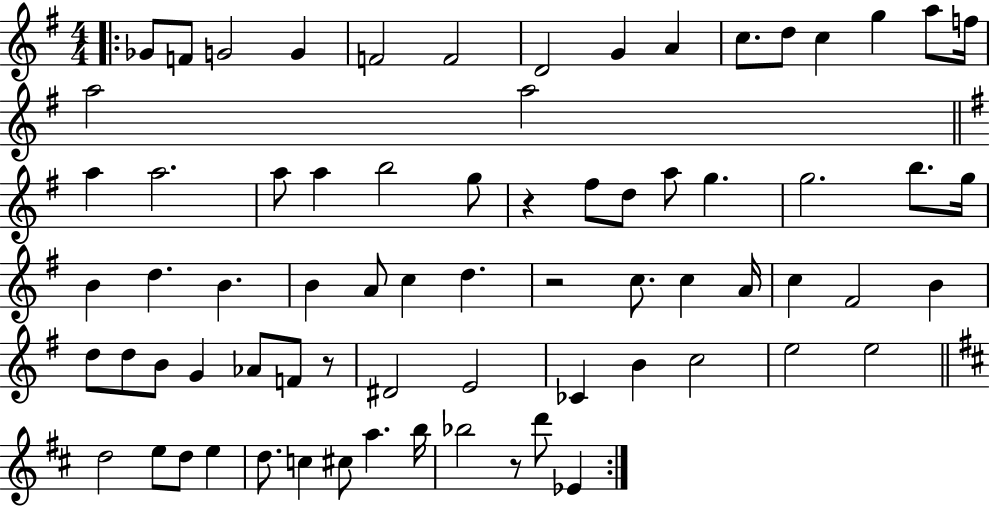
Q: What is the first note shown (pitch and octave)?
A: Gb4